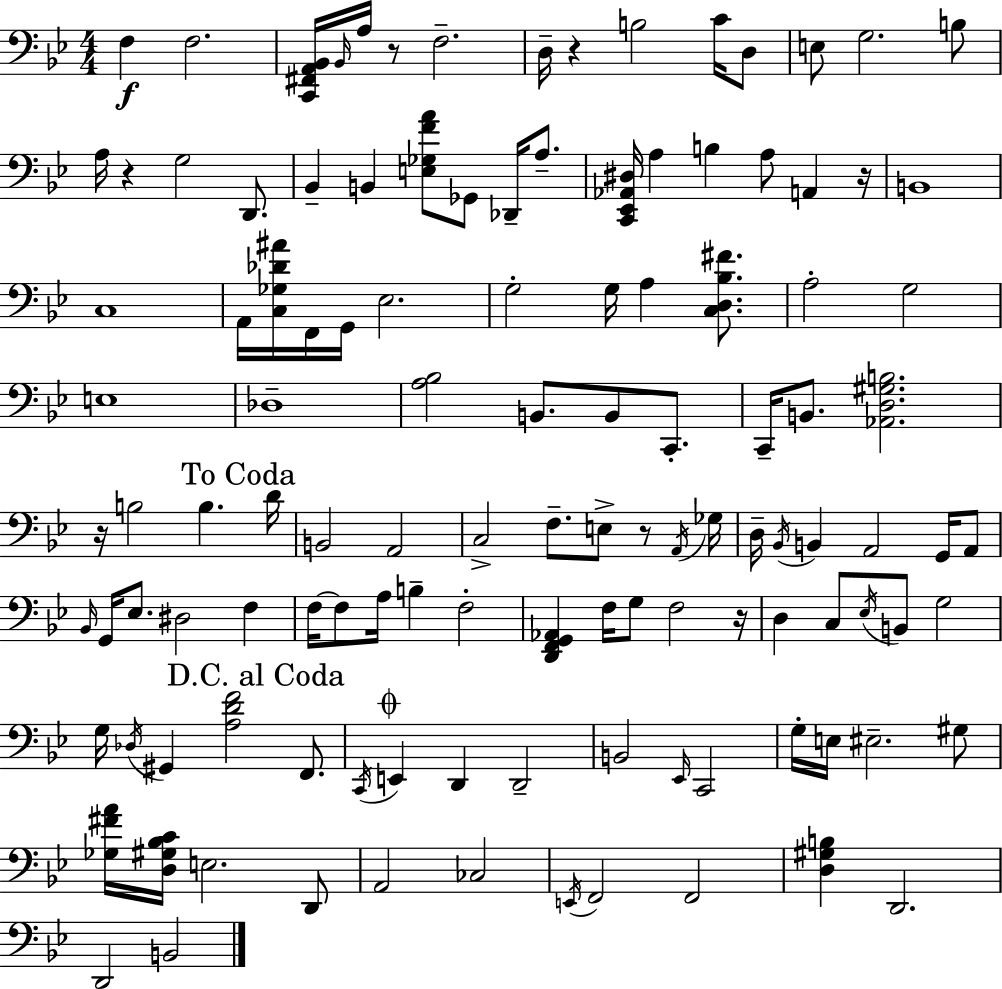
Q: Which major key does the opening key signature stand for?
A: Bb major